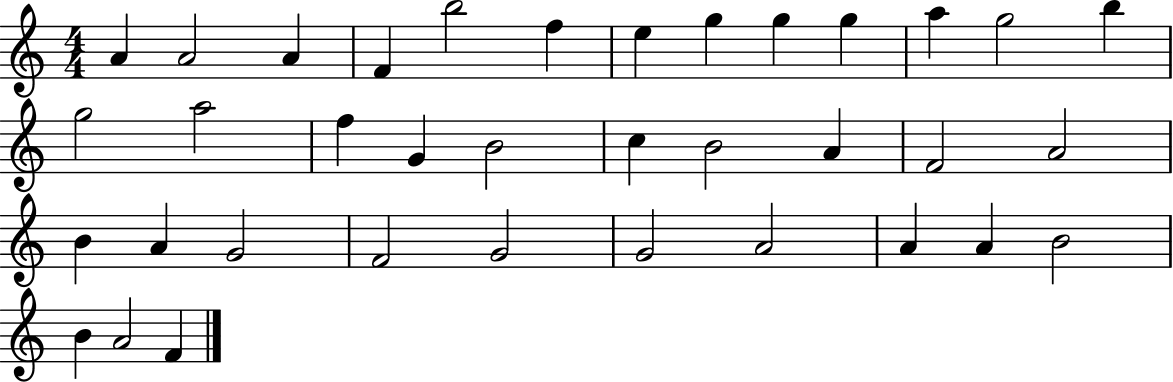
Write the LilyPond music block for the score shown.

{
  \clef treble
  \numericTimeSignature
  \time 4/4
  \key c \major
  a'4 a'2 a'4 | f'4 b''2 f''4 | e''4 g''4 g''4 g''4 | a''4 g''2 b''4 | \break g''2 a''2 | f''4 g'4 b'2 | c''4 b'2 a'4 | f'2 a'2 | \break b'4 a'4 g'2 | f'2 g'2 | g'2 a'2 | a'4 a'4 b'2 | \break b'4 a'2 f'4 | \bar "|."
}